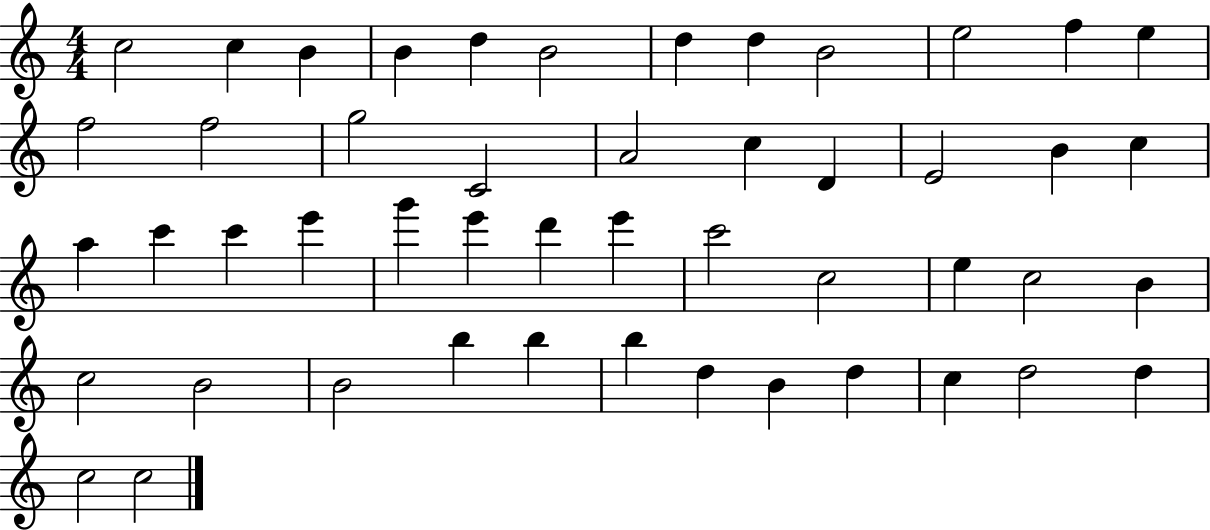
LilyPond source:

{
  \clef treble
  \numericTimeSignature
  \time 4/4
  \key c \major
  c''2 c''4 b'4 | b'4 d''4 b'2 | d''4 d''4 b'2 | e''2 f''4 e''4 | \break f''2 f''2 | g''2 c'2 | a'2 c''4 d'4 | e'2 b'4 c''4 | \break a''4 c'''4 c'''4 e'''4 | g'''4 e'''4 d'''4 e'''4 | c'''2 c''2 | e''4 c''2 b'4 | \break c''2 b'2 | b'2 b''4 b''4 | b''4 d''4 b'4 d''4 | c''4 d''2 d''4 | \break c''2 c''2 | \bar "|."
}